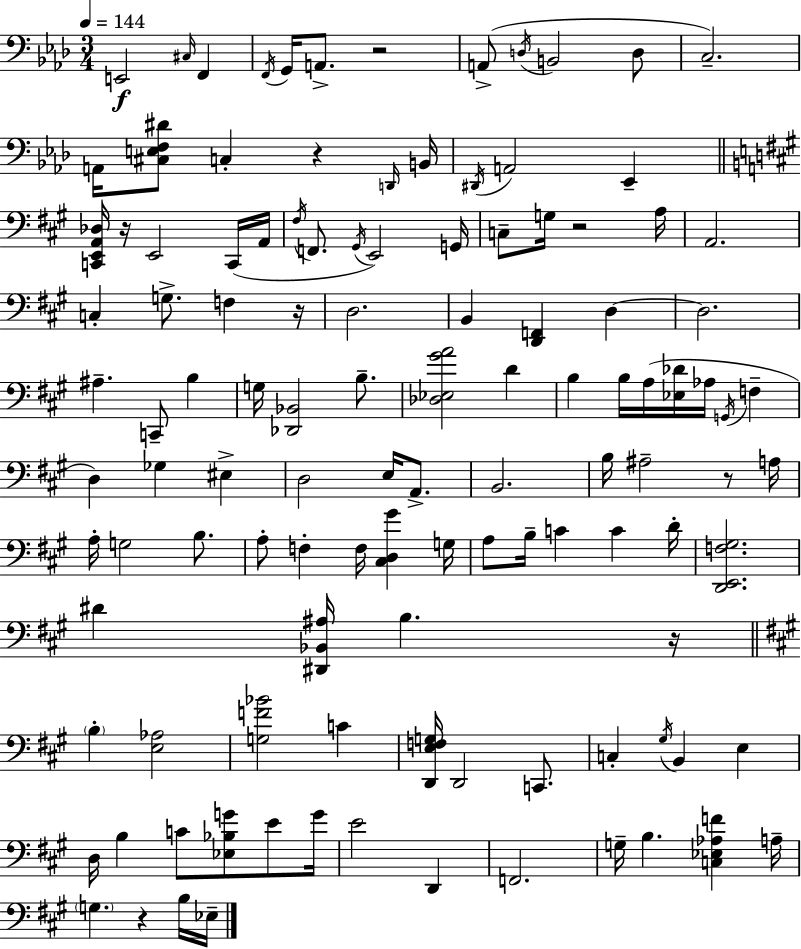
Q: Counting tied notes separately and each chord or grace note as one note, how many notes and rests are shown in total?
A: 117